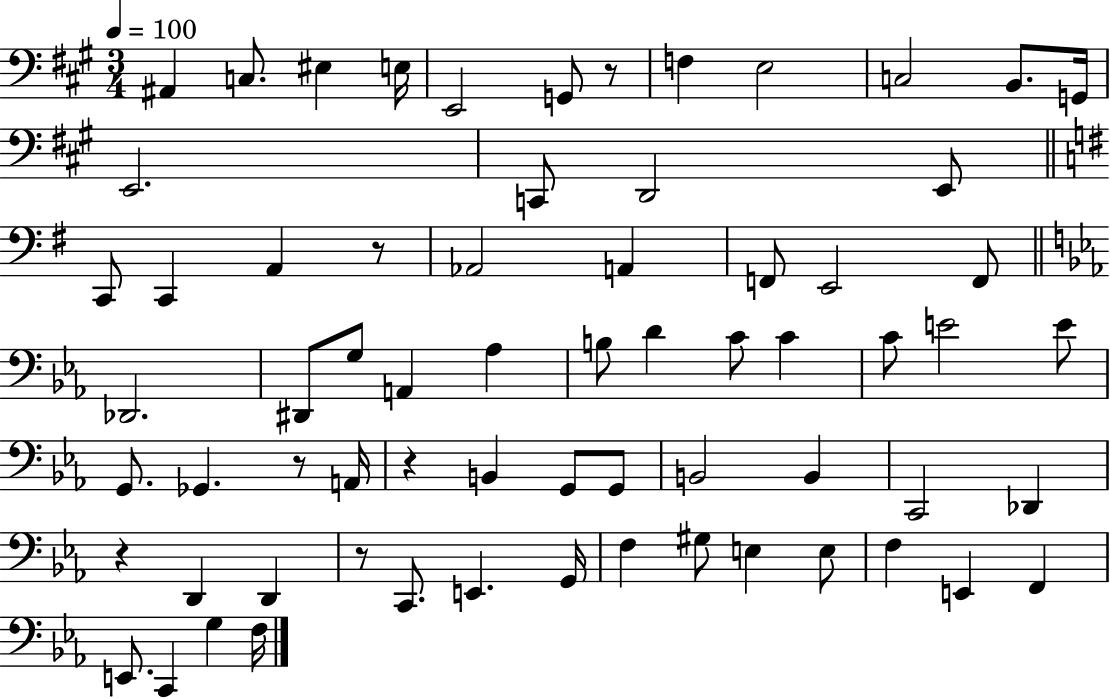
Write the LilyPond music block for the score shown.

{
  \clef bass
  \numericTimeSignature
  \time 3/4
  \key a \major
  \tempo 4 = 100
  ais,4 c8. eis4 e16 | e,2 g,8 r8 | f4 e2 | c2 b,8. g,16 | \break e,2. | c,8 d,2 e,8 | \bar "||" \break \key g \major c,8 c,4 a,4 r8 | aes,2 a,4 | f,8 e,2 f,8 | \bar "||" \break \key c \minor des,2. | dis,8 g8 a,4 aes4 | b8 d'4 c'8 c'4 | c'8 e'2 e'8 | \break g,8. ges,4. r8 a,16 | r4 b,4 g,8 g,8 | b,2 b,4 | c,2 des,4 | \break r4 d,4 d,4 | r8 c,8. e,4. g,16 | f4 gis8 e4 e8 | f4 e,4 f,4 | \break e,8. c,4 g4 f16 | \bar "|."
}